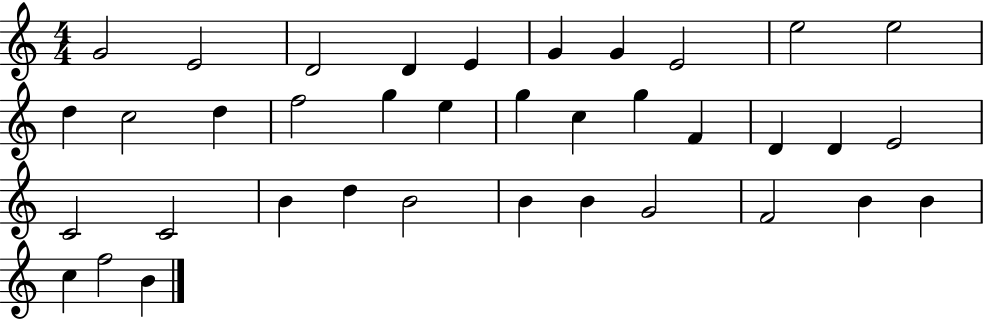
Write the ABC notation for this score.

X:1
T:
M:4/4
L:1/8
K:C
G4 E4 | D4 D2 E2 | G2 G2 E4 | e4 e4 |
d2 c4 d2 | f4 g2 e2 | g2 c2 g2 F2 | D2 D2 E4 |
C4 C4 | B2 d2 B4 | B2 B2 G4 | F4 B2 B2 |
c2 f4 B2 |]